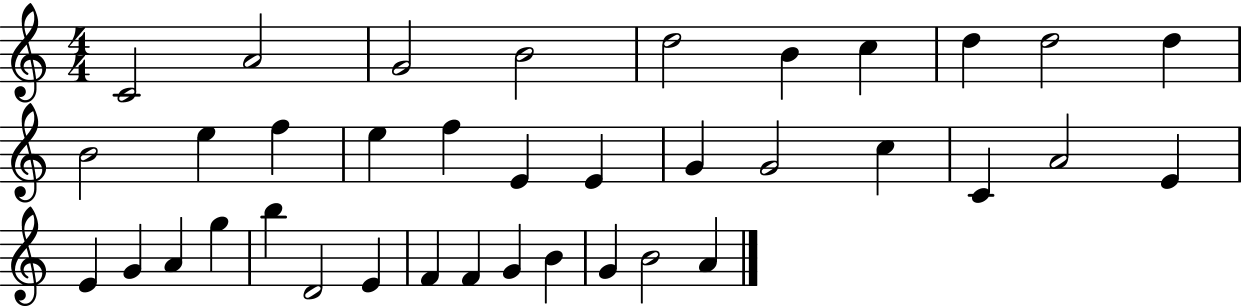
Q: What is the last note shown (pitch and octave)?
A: A4